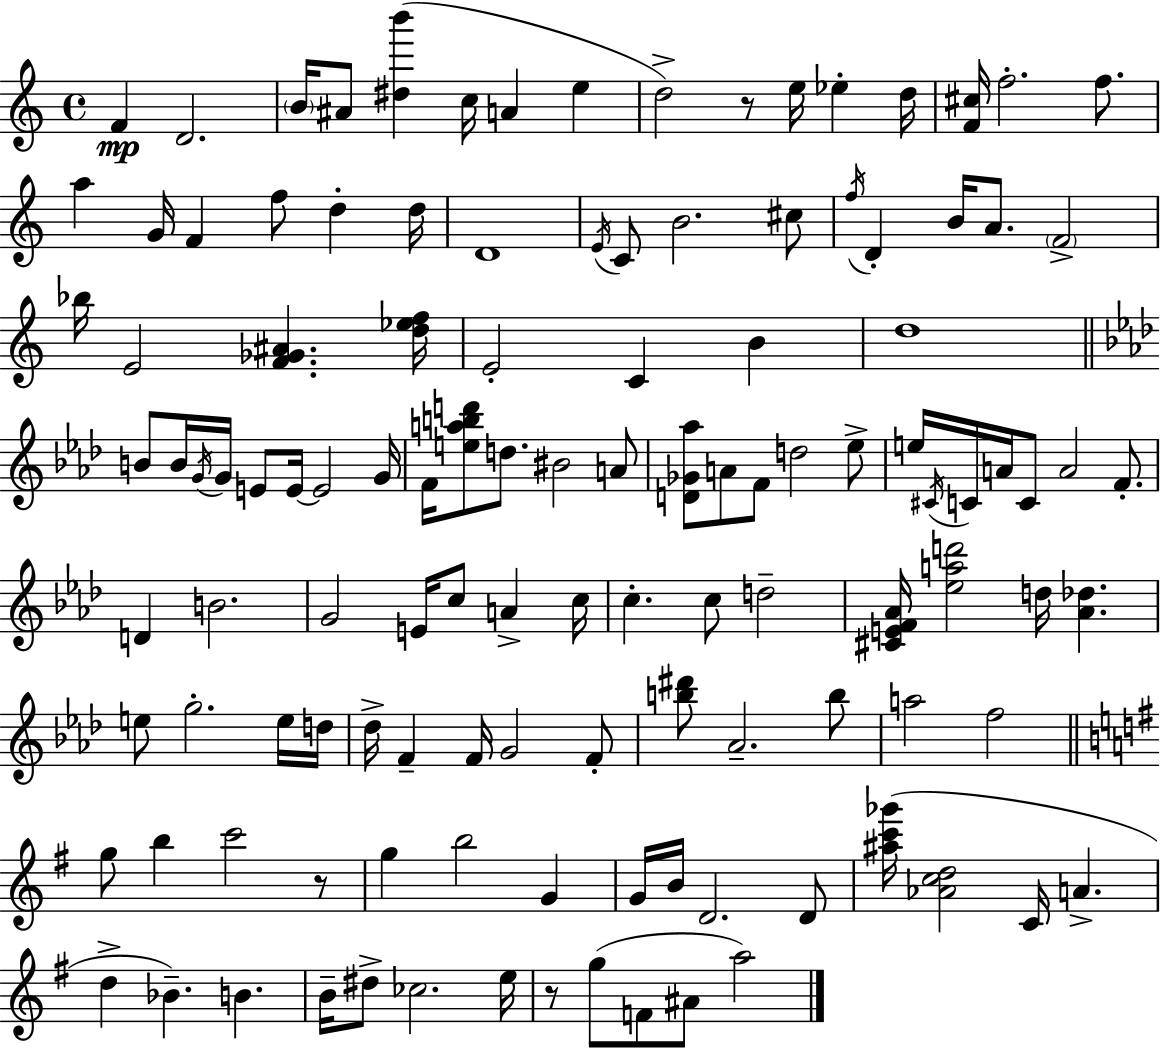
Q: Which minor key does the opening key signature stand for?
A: A minor